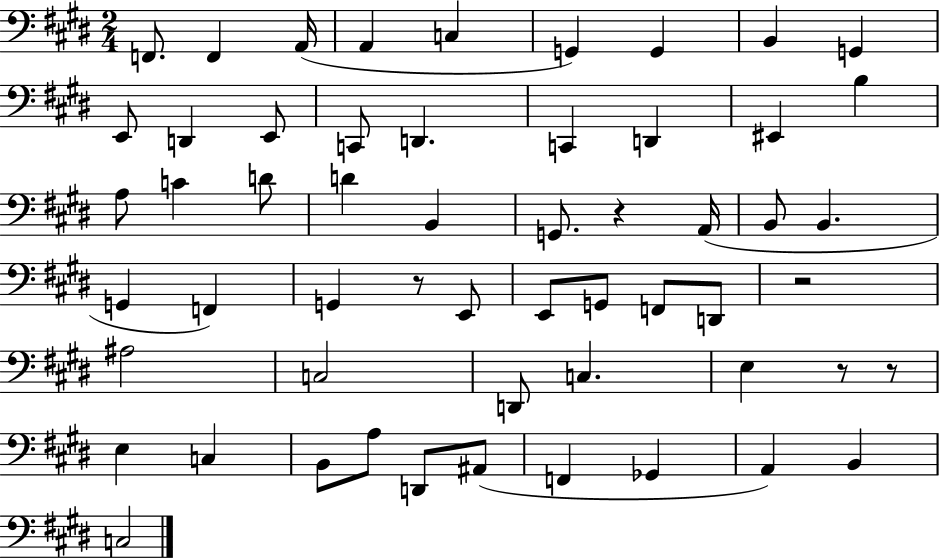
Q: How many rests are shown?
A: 5